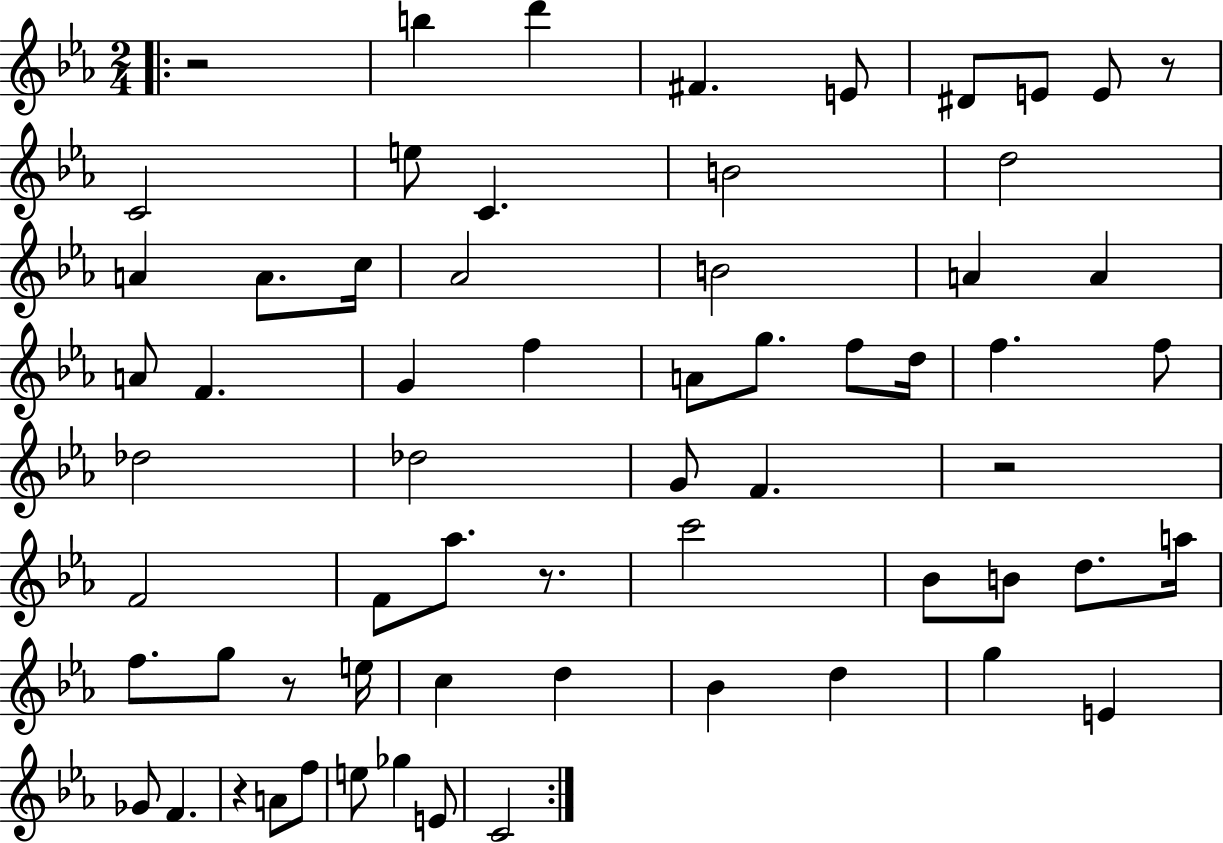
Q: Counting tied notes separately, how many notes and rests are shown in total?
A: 64